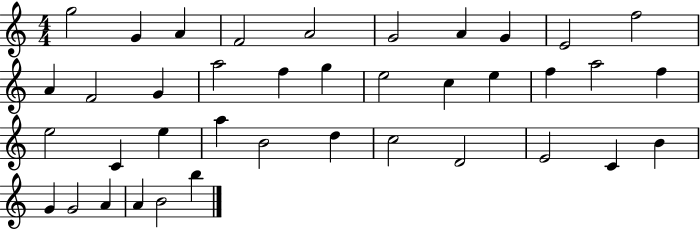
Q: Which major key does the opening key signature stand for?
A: C major